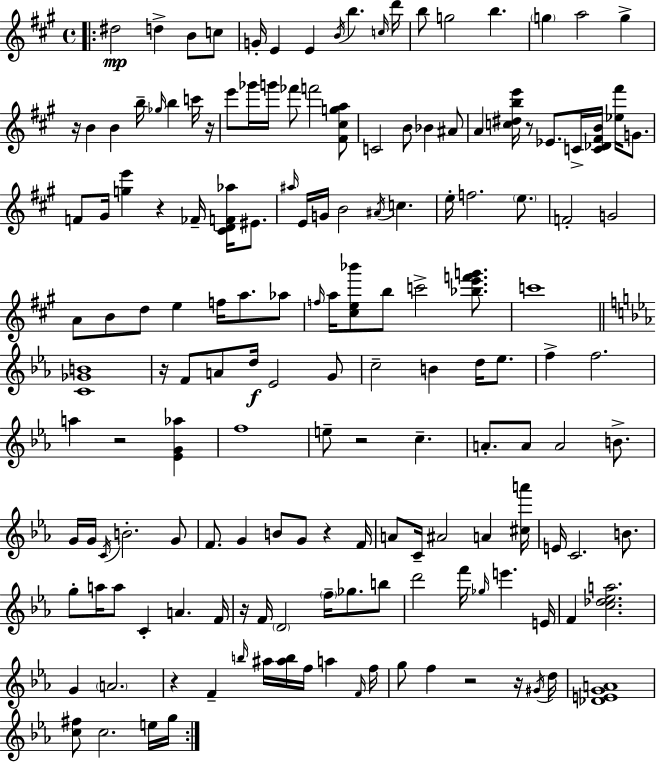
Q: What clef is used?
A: treble